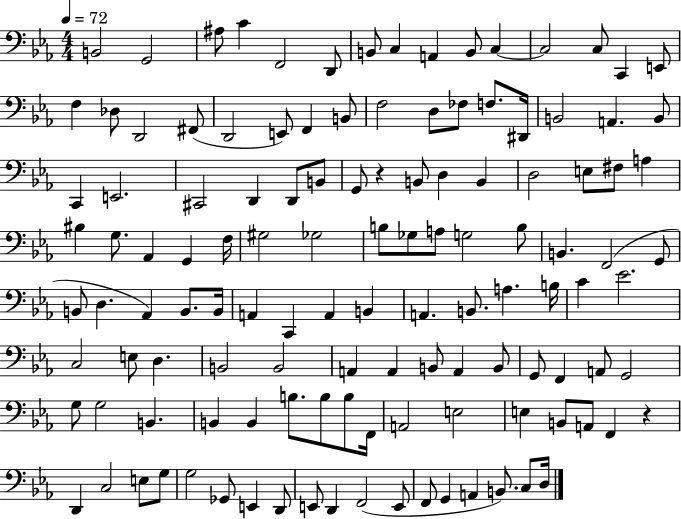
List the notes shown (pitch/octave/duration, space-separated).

B2/h G2/h A#3/e C4/q F2/h D2/e B2/e C3/q A2/q B2/e C3/q C3/h C3/e C2/q E2/e F3/q Db3/e D2/h F#2/e D2/h E2/e F2/q B2/e F3/h D3/e Fb3/e F3/e. D#2/s B2/h A2/q. B2/e C2/q E2/h. C#2/h D2/q D2/e B2/e G2/e R/q B2/e D3/q B2/q D3/h E3/e F#3/e A3/q B#3/q G3/e. Ab2/q G2/q F3/s G#3/h Gb3/h B3/e Gb3/e A3/e G3/h B3/e B2/q. F2/h G2/e B2/e D3/q. Ab2/q B2/e. B2/s A2/q C2/q A2/q B2/q A2/q. B2/e. A3/q. B3/s C4/q Eb4/h. C3/h E3/e D3/q. B2/h B2/h A2/q A2/q B2/e A2/q B2/e G2/e F2/q A2/e G2/h G3/e G3/h B2/q. B2/q B2/q B3/e. B3/e B3/e F2/s A2/h E3/h E3/q B2/e A2/e F2/q R/q D2/q C3/h E3/e G3/e G3/h Gb2/e E2/q D2/e E2/e D2/q F2/h E2/e F2/e G2/q A2/q B2/e. C3/e D3/s